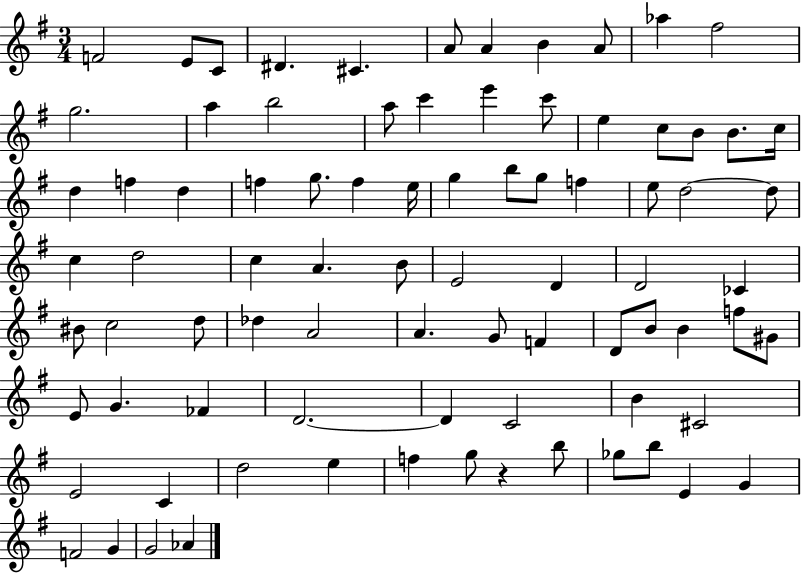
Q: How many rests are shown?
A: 1